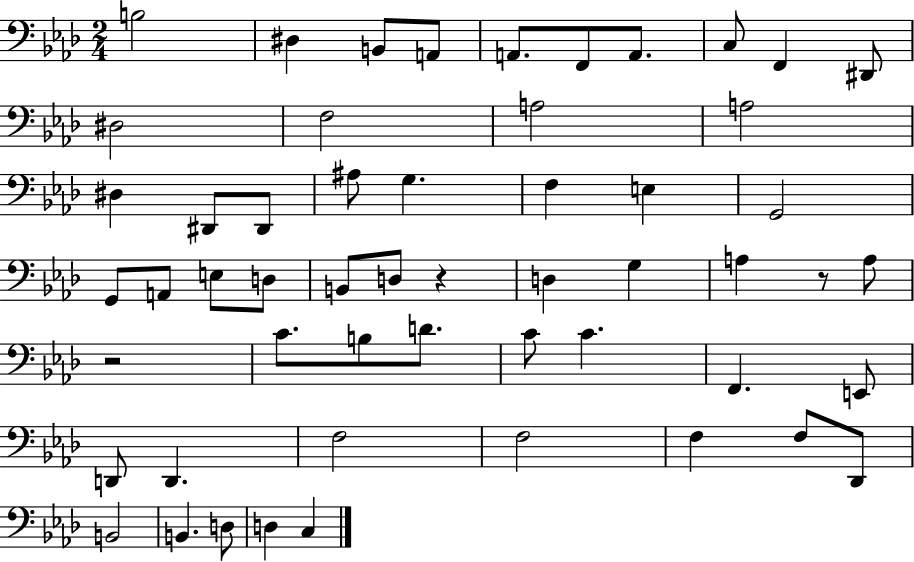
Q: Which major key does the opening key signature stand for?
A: Ab major